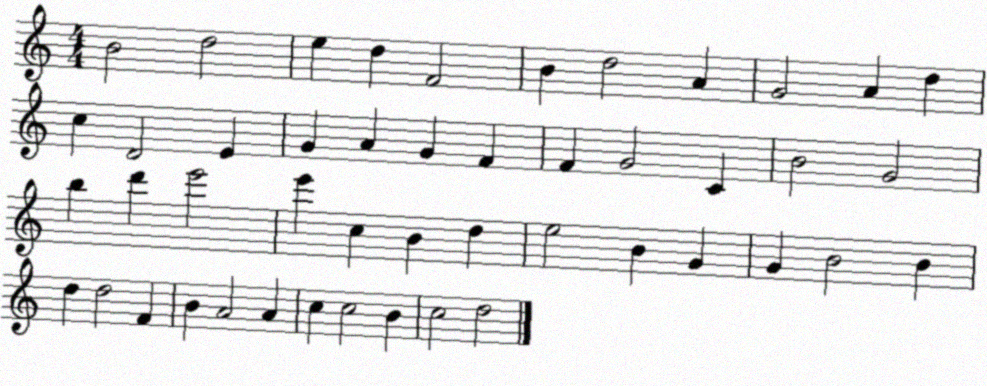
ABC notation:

X:1
T:
M:4/4
L:1/8
K:C
B4 d4 | e2 d2 F4 | B2 d4 A2 | G4 A2 d2 |
c2 D4 E2 | G2 A2 G2 F2 | F2 G4 C2 | B4 G4 |
b2 d'2 e'4 | e'2 c2 B2 d2 | e4 B2 G2 | G2 B4 B2 |
d2 d4 F2 | B2 A4 A2 | c2 c4 B2 | c4 d4 |]